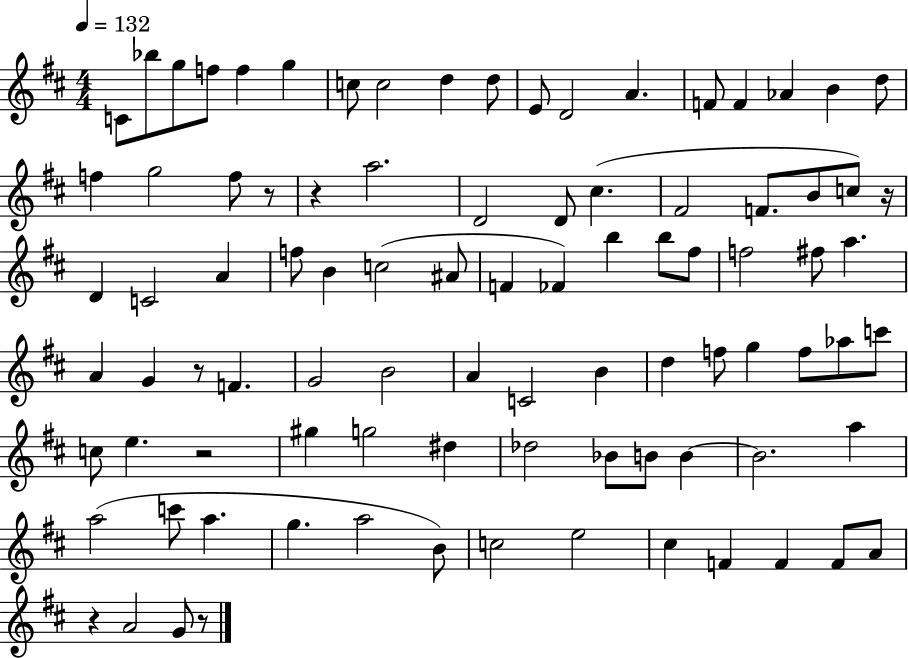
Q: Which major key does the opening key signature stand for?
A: D major